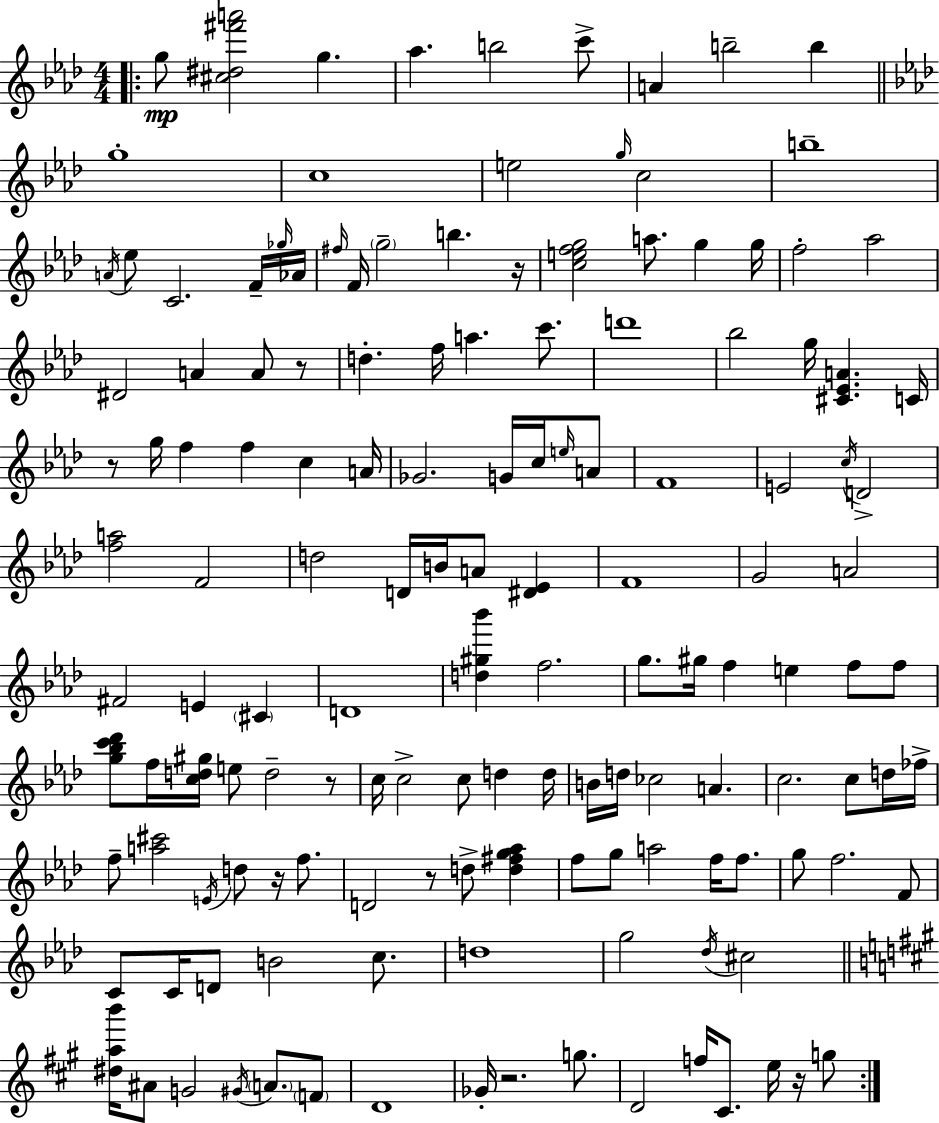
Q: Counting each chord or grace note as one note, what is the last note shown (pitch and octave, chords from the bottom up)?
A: G5